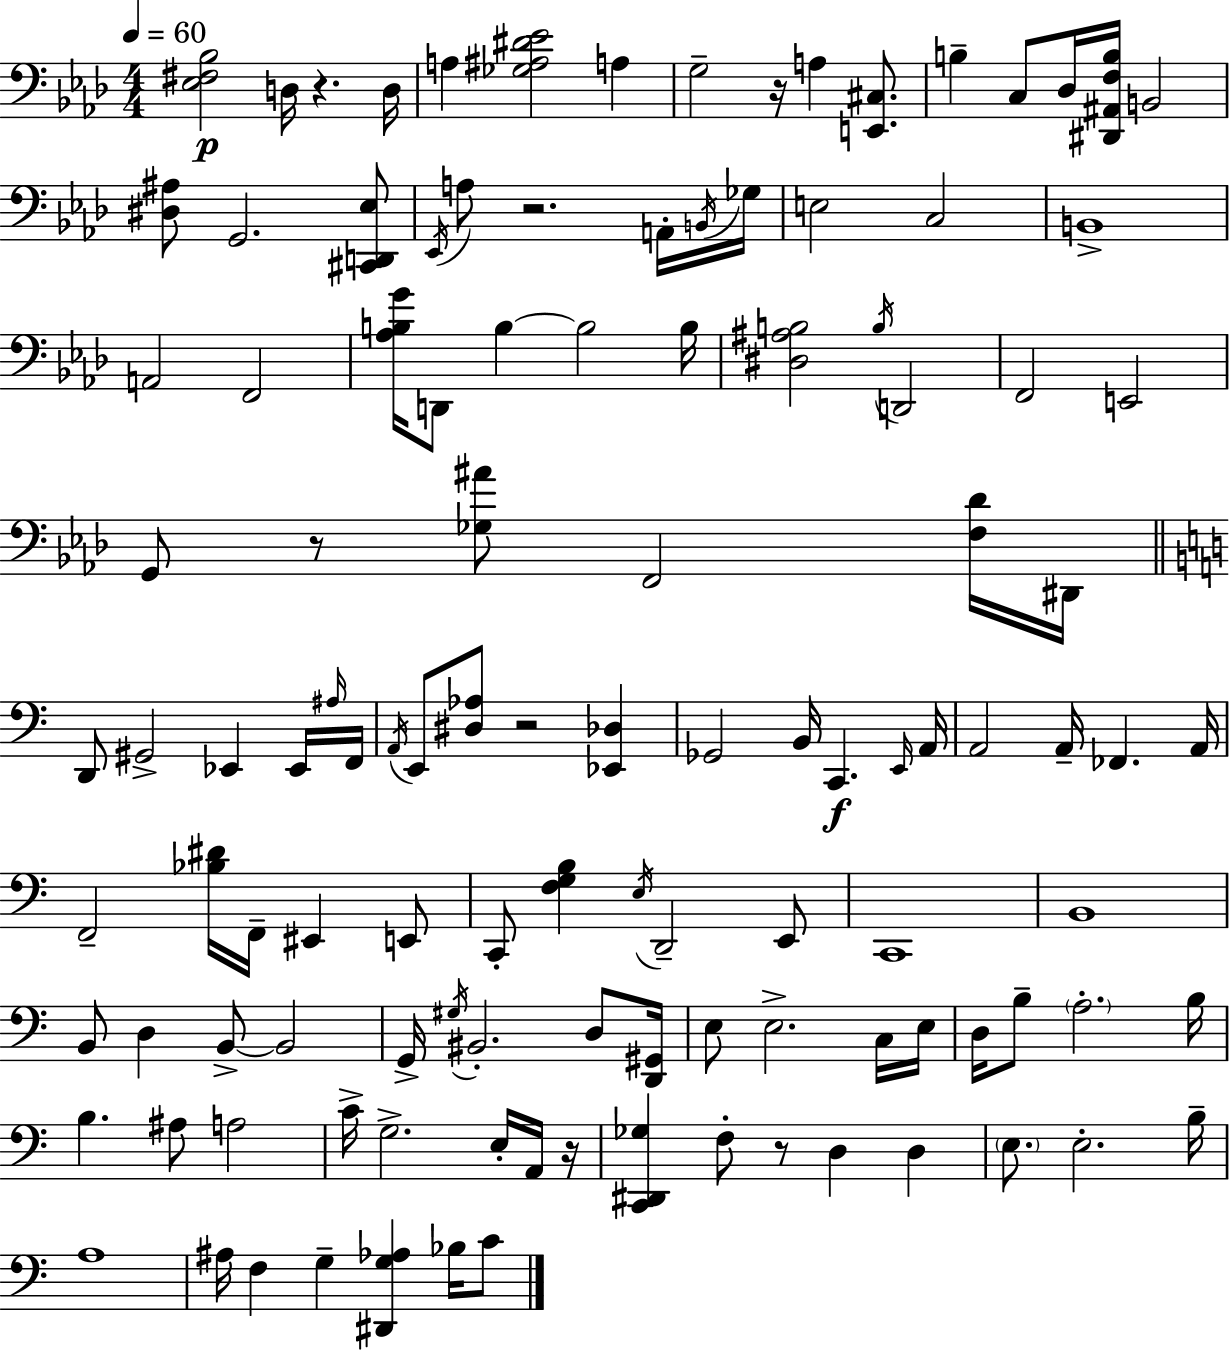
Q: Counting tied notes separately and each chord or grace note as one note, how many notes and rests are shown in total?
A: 118